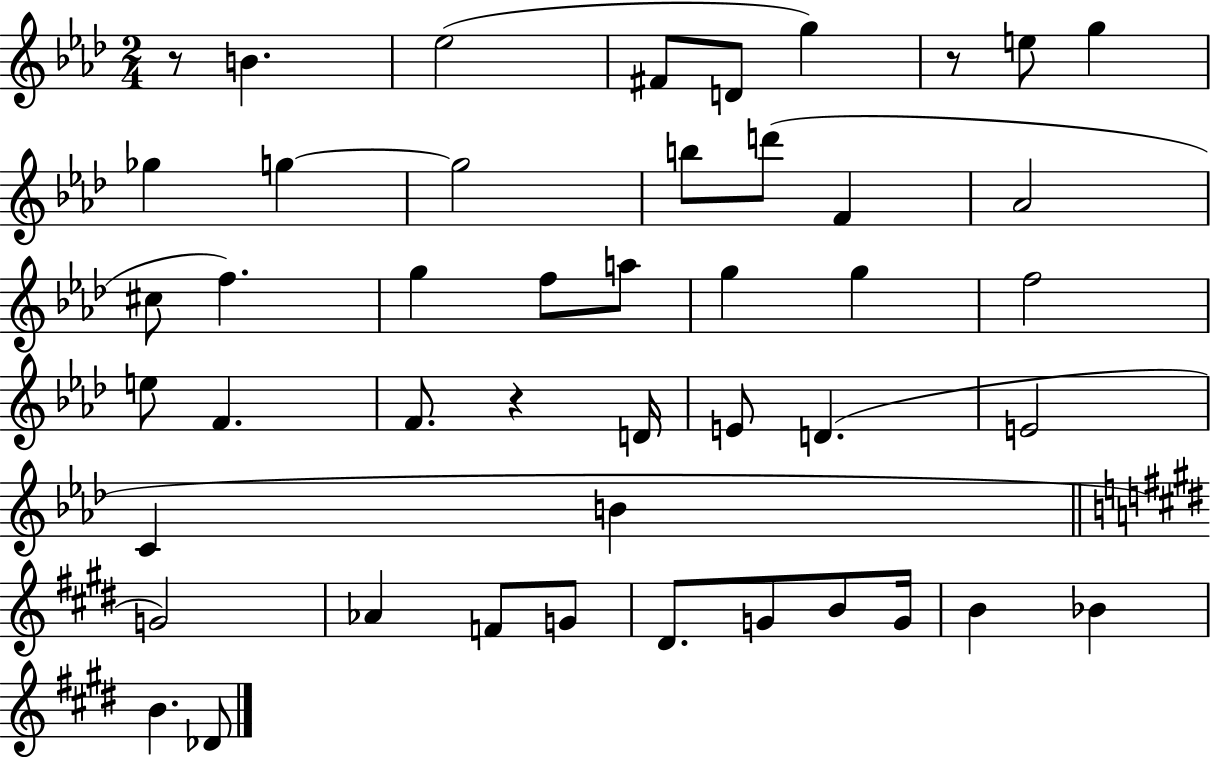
X:1
T:
M:2/4
L:1/8
K:Ab
z =B3 | (e4 | ^F =D g2) | z =e g2 |
_g2 =g2- | g4 | =b (=d' F2 | A4 |
^c f3) | g2 f =a | g2 g2 | f4 |
=e F3 | F3/2 z2 =D/2 | =E (=D3 | =E4 |
C2 =B2 ||
K:E
=G4) | _A2 =F =G | D3/2 =G B =G/2 | B2 _B2 |
B3 _D |]